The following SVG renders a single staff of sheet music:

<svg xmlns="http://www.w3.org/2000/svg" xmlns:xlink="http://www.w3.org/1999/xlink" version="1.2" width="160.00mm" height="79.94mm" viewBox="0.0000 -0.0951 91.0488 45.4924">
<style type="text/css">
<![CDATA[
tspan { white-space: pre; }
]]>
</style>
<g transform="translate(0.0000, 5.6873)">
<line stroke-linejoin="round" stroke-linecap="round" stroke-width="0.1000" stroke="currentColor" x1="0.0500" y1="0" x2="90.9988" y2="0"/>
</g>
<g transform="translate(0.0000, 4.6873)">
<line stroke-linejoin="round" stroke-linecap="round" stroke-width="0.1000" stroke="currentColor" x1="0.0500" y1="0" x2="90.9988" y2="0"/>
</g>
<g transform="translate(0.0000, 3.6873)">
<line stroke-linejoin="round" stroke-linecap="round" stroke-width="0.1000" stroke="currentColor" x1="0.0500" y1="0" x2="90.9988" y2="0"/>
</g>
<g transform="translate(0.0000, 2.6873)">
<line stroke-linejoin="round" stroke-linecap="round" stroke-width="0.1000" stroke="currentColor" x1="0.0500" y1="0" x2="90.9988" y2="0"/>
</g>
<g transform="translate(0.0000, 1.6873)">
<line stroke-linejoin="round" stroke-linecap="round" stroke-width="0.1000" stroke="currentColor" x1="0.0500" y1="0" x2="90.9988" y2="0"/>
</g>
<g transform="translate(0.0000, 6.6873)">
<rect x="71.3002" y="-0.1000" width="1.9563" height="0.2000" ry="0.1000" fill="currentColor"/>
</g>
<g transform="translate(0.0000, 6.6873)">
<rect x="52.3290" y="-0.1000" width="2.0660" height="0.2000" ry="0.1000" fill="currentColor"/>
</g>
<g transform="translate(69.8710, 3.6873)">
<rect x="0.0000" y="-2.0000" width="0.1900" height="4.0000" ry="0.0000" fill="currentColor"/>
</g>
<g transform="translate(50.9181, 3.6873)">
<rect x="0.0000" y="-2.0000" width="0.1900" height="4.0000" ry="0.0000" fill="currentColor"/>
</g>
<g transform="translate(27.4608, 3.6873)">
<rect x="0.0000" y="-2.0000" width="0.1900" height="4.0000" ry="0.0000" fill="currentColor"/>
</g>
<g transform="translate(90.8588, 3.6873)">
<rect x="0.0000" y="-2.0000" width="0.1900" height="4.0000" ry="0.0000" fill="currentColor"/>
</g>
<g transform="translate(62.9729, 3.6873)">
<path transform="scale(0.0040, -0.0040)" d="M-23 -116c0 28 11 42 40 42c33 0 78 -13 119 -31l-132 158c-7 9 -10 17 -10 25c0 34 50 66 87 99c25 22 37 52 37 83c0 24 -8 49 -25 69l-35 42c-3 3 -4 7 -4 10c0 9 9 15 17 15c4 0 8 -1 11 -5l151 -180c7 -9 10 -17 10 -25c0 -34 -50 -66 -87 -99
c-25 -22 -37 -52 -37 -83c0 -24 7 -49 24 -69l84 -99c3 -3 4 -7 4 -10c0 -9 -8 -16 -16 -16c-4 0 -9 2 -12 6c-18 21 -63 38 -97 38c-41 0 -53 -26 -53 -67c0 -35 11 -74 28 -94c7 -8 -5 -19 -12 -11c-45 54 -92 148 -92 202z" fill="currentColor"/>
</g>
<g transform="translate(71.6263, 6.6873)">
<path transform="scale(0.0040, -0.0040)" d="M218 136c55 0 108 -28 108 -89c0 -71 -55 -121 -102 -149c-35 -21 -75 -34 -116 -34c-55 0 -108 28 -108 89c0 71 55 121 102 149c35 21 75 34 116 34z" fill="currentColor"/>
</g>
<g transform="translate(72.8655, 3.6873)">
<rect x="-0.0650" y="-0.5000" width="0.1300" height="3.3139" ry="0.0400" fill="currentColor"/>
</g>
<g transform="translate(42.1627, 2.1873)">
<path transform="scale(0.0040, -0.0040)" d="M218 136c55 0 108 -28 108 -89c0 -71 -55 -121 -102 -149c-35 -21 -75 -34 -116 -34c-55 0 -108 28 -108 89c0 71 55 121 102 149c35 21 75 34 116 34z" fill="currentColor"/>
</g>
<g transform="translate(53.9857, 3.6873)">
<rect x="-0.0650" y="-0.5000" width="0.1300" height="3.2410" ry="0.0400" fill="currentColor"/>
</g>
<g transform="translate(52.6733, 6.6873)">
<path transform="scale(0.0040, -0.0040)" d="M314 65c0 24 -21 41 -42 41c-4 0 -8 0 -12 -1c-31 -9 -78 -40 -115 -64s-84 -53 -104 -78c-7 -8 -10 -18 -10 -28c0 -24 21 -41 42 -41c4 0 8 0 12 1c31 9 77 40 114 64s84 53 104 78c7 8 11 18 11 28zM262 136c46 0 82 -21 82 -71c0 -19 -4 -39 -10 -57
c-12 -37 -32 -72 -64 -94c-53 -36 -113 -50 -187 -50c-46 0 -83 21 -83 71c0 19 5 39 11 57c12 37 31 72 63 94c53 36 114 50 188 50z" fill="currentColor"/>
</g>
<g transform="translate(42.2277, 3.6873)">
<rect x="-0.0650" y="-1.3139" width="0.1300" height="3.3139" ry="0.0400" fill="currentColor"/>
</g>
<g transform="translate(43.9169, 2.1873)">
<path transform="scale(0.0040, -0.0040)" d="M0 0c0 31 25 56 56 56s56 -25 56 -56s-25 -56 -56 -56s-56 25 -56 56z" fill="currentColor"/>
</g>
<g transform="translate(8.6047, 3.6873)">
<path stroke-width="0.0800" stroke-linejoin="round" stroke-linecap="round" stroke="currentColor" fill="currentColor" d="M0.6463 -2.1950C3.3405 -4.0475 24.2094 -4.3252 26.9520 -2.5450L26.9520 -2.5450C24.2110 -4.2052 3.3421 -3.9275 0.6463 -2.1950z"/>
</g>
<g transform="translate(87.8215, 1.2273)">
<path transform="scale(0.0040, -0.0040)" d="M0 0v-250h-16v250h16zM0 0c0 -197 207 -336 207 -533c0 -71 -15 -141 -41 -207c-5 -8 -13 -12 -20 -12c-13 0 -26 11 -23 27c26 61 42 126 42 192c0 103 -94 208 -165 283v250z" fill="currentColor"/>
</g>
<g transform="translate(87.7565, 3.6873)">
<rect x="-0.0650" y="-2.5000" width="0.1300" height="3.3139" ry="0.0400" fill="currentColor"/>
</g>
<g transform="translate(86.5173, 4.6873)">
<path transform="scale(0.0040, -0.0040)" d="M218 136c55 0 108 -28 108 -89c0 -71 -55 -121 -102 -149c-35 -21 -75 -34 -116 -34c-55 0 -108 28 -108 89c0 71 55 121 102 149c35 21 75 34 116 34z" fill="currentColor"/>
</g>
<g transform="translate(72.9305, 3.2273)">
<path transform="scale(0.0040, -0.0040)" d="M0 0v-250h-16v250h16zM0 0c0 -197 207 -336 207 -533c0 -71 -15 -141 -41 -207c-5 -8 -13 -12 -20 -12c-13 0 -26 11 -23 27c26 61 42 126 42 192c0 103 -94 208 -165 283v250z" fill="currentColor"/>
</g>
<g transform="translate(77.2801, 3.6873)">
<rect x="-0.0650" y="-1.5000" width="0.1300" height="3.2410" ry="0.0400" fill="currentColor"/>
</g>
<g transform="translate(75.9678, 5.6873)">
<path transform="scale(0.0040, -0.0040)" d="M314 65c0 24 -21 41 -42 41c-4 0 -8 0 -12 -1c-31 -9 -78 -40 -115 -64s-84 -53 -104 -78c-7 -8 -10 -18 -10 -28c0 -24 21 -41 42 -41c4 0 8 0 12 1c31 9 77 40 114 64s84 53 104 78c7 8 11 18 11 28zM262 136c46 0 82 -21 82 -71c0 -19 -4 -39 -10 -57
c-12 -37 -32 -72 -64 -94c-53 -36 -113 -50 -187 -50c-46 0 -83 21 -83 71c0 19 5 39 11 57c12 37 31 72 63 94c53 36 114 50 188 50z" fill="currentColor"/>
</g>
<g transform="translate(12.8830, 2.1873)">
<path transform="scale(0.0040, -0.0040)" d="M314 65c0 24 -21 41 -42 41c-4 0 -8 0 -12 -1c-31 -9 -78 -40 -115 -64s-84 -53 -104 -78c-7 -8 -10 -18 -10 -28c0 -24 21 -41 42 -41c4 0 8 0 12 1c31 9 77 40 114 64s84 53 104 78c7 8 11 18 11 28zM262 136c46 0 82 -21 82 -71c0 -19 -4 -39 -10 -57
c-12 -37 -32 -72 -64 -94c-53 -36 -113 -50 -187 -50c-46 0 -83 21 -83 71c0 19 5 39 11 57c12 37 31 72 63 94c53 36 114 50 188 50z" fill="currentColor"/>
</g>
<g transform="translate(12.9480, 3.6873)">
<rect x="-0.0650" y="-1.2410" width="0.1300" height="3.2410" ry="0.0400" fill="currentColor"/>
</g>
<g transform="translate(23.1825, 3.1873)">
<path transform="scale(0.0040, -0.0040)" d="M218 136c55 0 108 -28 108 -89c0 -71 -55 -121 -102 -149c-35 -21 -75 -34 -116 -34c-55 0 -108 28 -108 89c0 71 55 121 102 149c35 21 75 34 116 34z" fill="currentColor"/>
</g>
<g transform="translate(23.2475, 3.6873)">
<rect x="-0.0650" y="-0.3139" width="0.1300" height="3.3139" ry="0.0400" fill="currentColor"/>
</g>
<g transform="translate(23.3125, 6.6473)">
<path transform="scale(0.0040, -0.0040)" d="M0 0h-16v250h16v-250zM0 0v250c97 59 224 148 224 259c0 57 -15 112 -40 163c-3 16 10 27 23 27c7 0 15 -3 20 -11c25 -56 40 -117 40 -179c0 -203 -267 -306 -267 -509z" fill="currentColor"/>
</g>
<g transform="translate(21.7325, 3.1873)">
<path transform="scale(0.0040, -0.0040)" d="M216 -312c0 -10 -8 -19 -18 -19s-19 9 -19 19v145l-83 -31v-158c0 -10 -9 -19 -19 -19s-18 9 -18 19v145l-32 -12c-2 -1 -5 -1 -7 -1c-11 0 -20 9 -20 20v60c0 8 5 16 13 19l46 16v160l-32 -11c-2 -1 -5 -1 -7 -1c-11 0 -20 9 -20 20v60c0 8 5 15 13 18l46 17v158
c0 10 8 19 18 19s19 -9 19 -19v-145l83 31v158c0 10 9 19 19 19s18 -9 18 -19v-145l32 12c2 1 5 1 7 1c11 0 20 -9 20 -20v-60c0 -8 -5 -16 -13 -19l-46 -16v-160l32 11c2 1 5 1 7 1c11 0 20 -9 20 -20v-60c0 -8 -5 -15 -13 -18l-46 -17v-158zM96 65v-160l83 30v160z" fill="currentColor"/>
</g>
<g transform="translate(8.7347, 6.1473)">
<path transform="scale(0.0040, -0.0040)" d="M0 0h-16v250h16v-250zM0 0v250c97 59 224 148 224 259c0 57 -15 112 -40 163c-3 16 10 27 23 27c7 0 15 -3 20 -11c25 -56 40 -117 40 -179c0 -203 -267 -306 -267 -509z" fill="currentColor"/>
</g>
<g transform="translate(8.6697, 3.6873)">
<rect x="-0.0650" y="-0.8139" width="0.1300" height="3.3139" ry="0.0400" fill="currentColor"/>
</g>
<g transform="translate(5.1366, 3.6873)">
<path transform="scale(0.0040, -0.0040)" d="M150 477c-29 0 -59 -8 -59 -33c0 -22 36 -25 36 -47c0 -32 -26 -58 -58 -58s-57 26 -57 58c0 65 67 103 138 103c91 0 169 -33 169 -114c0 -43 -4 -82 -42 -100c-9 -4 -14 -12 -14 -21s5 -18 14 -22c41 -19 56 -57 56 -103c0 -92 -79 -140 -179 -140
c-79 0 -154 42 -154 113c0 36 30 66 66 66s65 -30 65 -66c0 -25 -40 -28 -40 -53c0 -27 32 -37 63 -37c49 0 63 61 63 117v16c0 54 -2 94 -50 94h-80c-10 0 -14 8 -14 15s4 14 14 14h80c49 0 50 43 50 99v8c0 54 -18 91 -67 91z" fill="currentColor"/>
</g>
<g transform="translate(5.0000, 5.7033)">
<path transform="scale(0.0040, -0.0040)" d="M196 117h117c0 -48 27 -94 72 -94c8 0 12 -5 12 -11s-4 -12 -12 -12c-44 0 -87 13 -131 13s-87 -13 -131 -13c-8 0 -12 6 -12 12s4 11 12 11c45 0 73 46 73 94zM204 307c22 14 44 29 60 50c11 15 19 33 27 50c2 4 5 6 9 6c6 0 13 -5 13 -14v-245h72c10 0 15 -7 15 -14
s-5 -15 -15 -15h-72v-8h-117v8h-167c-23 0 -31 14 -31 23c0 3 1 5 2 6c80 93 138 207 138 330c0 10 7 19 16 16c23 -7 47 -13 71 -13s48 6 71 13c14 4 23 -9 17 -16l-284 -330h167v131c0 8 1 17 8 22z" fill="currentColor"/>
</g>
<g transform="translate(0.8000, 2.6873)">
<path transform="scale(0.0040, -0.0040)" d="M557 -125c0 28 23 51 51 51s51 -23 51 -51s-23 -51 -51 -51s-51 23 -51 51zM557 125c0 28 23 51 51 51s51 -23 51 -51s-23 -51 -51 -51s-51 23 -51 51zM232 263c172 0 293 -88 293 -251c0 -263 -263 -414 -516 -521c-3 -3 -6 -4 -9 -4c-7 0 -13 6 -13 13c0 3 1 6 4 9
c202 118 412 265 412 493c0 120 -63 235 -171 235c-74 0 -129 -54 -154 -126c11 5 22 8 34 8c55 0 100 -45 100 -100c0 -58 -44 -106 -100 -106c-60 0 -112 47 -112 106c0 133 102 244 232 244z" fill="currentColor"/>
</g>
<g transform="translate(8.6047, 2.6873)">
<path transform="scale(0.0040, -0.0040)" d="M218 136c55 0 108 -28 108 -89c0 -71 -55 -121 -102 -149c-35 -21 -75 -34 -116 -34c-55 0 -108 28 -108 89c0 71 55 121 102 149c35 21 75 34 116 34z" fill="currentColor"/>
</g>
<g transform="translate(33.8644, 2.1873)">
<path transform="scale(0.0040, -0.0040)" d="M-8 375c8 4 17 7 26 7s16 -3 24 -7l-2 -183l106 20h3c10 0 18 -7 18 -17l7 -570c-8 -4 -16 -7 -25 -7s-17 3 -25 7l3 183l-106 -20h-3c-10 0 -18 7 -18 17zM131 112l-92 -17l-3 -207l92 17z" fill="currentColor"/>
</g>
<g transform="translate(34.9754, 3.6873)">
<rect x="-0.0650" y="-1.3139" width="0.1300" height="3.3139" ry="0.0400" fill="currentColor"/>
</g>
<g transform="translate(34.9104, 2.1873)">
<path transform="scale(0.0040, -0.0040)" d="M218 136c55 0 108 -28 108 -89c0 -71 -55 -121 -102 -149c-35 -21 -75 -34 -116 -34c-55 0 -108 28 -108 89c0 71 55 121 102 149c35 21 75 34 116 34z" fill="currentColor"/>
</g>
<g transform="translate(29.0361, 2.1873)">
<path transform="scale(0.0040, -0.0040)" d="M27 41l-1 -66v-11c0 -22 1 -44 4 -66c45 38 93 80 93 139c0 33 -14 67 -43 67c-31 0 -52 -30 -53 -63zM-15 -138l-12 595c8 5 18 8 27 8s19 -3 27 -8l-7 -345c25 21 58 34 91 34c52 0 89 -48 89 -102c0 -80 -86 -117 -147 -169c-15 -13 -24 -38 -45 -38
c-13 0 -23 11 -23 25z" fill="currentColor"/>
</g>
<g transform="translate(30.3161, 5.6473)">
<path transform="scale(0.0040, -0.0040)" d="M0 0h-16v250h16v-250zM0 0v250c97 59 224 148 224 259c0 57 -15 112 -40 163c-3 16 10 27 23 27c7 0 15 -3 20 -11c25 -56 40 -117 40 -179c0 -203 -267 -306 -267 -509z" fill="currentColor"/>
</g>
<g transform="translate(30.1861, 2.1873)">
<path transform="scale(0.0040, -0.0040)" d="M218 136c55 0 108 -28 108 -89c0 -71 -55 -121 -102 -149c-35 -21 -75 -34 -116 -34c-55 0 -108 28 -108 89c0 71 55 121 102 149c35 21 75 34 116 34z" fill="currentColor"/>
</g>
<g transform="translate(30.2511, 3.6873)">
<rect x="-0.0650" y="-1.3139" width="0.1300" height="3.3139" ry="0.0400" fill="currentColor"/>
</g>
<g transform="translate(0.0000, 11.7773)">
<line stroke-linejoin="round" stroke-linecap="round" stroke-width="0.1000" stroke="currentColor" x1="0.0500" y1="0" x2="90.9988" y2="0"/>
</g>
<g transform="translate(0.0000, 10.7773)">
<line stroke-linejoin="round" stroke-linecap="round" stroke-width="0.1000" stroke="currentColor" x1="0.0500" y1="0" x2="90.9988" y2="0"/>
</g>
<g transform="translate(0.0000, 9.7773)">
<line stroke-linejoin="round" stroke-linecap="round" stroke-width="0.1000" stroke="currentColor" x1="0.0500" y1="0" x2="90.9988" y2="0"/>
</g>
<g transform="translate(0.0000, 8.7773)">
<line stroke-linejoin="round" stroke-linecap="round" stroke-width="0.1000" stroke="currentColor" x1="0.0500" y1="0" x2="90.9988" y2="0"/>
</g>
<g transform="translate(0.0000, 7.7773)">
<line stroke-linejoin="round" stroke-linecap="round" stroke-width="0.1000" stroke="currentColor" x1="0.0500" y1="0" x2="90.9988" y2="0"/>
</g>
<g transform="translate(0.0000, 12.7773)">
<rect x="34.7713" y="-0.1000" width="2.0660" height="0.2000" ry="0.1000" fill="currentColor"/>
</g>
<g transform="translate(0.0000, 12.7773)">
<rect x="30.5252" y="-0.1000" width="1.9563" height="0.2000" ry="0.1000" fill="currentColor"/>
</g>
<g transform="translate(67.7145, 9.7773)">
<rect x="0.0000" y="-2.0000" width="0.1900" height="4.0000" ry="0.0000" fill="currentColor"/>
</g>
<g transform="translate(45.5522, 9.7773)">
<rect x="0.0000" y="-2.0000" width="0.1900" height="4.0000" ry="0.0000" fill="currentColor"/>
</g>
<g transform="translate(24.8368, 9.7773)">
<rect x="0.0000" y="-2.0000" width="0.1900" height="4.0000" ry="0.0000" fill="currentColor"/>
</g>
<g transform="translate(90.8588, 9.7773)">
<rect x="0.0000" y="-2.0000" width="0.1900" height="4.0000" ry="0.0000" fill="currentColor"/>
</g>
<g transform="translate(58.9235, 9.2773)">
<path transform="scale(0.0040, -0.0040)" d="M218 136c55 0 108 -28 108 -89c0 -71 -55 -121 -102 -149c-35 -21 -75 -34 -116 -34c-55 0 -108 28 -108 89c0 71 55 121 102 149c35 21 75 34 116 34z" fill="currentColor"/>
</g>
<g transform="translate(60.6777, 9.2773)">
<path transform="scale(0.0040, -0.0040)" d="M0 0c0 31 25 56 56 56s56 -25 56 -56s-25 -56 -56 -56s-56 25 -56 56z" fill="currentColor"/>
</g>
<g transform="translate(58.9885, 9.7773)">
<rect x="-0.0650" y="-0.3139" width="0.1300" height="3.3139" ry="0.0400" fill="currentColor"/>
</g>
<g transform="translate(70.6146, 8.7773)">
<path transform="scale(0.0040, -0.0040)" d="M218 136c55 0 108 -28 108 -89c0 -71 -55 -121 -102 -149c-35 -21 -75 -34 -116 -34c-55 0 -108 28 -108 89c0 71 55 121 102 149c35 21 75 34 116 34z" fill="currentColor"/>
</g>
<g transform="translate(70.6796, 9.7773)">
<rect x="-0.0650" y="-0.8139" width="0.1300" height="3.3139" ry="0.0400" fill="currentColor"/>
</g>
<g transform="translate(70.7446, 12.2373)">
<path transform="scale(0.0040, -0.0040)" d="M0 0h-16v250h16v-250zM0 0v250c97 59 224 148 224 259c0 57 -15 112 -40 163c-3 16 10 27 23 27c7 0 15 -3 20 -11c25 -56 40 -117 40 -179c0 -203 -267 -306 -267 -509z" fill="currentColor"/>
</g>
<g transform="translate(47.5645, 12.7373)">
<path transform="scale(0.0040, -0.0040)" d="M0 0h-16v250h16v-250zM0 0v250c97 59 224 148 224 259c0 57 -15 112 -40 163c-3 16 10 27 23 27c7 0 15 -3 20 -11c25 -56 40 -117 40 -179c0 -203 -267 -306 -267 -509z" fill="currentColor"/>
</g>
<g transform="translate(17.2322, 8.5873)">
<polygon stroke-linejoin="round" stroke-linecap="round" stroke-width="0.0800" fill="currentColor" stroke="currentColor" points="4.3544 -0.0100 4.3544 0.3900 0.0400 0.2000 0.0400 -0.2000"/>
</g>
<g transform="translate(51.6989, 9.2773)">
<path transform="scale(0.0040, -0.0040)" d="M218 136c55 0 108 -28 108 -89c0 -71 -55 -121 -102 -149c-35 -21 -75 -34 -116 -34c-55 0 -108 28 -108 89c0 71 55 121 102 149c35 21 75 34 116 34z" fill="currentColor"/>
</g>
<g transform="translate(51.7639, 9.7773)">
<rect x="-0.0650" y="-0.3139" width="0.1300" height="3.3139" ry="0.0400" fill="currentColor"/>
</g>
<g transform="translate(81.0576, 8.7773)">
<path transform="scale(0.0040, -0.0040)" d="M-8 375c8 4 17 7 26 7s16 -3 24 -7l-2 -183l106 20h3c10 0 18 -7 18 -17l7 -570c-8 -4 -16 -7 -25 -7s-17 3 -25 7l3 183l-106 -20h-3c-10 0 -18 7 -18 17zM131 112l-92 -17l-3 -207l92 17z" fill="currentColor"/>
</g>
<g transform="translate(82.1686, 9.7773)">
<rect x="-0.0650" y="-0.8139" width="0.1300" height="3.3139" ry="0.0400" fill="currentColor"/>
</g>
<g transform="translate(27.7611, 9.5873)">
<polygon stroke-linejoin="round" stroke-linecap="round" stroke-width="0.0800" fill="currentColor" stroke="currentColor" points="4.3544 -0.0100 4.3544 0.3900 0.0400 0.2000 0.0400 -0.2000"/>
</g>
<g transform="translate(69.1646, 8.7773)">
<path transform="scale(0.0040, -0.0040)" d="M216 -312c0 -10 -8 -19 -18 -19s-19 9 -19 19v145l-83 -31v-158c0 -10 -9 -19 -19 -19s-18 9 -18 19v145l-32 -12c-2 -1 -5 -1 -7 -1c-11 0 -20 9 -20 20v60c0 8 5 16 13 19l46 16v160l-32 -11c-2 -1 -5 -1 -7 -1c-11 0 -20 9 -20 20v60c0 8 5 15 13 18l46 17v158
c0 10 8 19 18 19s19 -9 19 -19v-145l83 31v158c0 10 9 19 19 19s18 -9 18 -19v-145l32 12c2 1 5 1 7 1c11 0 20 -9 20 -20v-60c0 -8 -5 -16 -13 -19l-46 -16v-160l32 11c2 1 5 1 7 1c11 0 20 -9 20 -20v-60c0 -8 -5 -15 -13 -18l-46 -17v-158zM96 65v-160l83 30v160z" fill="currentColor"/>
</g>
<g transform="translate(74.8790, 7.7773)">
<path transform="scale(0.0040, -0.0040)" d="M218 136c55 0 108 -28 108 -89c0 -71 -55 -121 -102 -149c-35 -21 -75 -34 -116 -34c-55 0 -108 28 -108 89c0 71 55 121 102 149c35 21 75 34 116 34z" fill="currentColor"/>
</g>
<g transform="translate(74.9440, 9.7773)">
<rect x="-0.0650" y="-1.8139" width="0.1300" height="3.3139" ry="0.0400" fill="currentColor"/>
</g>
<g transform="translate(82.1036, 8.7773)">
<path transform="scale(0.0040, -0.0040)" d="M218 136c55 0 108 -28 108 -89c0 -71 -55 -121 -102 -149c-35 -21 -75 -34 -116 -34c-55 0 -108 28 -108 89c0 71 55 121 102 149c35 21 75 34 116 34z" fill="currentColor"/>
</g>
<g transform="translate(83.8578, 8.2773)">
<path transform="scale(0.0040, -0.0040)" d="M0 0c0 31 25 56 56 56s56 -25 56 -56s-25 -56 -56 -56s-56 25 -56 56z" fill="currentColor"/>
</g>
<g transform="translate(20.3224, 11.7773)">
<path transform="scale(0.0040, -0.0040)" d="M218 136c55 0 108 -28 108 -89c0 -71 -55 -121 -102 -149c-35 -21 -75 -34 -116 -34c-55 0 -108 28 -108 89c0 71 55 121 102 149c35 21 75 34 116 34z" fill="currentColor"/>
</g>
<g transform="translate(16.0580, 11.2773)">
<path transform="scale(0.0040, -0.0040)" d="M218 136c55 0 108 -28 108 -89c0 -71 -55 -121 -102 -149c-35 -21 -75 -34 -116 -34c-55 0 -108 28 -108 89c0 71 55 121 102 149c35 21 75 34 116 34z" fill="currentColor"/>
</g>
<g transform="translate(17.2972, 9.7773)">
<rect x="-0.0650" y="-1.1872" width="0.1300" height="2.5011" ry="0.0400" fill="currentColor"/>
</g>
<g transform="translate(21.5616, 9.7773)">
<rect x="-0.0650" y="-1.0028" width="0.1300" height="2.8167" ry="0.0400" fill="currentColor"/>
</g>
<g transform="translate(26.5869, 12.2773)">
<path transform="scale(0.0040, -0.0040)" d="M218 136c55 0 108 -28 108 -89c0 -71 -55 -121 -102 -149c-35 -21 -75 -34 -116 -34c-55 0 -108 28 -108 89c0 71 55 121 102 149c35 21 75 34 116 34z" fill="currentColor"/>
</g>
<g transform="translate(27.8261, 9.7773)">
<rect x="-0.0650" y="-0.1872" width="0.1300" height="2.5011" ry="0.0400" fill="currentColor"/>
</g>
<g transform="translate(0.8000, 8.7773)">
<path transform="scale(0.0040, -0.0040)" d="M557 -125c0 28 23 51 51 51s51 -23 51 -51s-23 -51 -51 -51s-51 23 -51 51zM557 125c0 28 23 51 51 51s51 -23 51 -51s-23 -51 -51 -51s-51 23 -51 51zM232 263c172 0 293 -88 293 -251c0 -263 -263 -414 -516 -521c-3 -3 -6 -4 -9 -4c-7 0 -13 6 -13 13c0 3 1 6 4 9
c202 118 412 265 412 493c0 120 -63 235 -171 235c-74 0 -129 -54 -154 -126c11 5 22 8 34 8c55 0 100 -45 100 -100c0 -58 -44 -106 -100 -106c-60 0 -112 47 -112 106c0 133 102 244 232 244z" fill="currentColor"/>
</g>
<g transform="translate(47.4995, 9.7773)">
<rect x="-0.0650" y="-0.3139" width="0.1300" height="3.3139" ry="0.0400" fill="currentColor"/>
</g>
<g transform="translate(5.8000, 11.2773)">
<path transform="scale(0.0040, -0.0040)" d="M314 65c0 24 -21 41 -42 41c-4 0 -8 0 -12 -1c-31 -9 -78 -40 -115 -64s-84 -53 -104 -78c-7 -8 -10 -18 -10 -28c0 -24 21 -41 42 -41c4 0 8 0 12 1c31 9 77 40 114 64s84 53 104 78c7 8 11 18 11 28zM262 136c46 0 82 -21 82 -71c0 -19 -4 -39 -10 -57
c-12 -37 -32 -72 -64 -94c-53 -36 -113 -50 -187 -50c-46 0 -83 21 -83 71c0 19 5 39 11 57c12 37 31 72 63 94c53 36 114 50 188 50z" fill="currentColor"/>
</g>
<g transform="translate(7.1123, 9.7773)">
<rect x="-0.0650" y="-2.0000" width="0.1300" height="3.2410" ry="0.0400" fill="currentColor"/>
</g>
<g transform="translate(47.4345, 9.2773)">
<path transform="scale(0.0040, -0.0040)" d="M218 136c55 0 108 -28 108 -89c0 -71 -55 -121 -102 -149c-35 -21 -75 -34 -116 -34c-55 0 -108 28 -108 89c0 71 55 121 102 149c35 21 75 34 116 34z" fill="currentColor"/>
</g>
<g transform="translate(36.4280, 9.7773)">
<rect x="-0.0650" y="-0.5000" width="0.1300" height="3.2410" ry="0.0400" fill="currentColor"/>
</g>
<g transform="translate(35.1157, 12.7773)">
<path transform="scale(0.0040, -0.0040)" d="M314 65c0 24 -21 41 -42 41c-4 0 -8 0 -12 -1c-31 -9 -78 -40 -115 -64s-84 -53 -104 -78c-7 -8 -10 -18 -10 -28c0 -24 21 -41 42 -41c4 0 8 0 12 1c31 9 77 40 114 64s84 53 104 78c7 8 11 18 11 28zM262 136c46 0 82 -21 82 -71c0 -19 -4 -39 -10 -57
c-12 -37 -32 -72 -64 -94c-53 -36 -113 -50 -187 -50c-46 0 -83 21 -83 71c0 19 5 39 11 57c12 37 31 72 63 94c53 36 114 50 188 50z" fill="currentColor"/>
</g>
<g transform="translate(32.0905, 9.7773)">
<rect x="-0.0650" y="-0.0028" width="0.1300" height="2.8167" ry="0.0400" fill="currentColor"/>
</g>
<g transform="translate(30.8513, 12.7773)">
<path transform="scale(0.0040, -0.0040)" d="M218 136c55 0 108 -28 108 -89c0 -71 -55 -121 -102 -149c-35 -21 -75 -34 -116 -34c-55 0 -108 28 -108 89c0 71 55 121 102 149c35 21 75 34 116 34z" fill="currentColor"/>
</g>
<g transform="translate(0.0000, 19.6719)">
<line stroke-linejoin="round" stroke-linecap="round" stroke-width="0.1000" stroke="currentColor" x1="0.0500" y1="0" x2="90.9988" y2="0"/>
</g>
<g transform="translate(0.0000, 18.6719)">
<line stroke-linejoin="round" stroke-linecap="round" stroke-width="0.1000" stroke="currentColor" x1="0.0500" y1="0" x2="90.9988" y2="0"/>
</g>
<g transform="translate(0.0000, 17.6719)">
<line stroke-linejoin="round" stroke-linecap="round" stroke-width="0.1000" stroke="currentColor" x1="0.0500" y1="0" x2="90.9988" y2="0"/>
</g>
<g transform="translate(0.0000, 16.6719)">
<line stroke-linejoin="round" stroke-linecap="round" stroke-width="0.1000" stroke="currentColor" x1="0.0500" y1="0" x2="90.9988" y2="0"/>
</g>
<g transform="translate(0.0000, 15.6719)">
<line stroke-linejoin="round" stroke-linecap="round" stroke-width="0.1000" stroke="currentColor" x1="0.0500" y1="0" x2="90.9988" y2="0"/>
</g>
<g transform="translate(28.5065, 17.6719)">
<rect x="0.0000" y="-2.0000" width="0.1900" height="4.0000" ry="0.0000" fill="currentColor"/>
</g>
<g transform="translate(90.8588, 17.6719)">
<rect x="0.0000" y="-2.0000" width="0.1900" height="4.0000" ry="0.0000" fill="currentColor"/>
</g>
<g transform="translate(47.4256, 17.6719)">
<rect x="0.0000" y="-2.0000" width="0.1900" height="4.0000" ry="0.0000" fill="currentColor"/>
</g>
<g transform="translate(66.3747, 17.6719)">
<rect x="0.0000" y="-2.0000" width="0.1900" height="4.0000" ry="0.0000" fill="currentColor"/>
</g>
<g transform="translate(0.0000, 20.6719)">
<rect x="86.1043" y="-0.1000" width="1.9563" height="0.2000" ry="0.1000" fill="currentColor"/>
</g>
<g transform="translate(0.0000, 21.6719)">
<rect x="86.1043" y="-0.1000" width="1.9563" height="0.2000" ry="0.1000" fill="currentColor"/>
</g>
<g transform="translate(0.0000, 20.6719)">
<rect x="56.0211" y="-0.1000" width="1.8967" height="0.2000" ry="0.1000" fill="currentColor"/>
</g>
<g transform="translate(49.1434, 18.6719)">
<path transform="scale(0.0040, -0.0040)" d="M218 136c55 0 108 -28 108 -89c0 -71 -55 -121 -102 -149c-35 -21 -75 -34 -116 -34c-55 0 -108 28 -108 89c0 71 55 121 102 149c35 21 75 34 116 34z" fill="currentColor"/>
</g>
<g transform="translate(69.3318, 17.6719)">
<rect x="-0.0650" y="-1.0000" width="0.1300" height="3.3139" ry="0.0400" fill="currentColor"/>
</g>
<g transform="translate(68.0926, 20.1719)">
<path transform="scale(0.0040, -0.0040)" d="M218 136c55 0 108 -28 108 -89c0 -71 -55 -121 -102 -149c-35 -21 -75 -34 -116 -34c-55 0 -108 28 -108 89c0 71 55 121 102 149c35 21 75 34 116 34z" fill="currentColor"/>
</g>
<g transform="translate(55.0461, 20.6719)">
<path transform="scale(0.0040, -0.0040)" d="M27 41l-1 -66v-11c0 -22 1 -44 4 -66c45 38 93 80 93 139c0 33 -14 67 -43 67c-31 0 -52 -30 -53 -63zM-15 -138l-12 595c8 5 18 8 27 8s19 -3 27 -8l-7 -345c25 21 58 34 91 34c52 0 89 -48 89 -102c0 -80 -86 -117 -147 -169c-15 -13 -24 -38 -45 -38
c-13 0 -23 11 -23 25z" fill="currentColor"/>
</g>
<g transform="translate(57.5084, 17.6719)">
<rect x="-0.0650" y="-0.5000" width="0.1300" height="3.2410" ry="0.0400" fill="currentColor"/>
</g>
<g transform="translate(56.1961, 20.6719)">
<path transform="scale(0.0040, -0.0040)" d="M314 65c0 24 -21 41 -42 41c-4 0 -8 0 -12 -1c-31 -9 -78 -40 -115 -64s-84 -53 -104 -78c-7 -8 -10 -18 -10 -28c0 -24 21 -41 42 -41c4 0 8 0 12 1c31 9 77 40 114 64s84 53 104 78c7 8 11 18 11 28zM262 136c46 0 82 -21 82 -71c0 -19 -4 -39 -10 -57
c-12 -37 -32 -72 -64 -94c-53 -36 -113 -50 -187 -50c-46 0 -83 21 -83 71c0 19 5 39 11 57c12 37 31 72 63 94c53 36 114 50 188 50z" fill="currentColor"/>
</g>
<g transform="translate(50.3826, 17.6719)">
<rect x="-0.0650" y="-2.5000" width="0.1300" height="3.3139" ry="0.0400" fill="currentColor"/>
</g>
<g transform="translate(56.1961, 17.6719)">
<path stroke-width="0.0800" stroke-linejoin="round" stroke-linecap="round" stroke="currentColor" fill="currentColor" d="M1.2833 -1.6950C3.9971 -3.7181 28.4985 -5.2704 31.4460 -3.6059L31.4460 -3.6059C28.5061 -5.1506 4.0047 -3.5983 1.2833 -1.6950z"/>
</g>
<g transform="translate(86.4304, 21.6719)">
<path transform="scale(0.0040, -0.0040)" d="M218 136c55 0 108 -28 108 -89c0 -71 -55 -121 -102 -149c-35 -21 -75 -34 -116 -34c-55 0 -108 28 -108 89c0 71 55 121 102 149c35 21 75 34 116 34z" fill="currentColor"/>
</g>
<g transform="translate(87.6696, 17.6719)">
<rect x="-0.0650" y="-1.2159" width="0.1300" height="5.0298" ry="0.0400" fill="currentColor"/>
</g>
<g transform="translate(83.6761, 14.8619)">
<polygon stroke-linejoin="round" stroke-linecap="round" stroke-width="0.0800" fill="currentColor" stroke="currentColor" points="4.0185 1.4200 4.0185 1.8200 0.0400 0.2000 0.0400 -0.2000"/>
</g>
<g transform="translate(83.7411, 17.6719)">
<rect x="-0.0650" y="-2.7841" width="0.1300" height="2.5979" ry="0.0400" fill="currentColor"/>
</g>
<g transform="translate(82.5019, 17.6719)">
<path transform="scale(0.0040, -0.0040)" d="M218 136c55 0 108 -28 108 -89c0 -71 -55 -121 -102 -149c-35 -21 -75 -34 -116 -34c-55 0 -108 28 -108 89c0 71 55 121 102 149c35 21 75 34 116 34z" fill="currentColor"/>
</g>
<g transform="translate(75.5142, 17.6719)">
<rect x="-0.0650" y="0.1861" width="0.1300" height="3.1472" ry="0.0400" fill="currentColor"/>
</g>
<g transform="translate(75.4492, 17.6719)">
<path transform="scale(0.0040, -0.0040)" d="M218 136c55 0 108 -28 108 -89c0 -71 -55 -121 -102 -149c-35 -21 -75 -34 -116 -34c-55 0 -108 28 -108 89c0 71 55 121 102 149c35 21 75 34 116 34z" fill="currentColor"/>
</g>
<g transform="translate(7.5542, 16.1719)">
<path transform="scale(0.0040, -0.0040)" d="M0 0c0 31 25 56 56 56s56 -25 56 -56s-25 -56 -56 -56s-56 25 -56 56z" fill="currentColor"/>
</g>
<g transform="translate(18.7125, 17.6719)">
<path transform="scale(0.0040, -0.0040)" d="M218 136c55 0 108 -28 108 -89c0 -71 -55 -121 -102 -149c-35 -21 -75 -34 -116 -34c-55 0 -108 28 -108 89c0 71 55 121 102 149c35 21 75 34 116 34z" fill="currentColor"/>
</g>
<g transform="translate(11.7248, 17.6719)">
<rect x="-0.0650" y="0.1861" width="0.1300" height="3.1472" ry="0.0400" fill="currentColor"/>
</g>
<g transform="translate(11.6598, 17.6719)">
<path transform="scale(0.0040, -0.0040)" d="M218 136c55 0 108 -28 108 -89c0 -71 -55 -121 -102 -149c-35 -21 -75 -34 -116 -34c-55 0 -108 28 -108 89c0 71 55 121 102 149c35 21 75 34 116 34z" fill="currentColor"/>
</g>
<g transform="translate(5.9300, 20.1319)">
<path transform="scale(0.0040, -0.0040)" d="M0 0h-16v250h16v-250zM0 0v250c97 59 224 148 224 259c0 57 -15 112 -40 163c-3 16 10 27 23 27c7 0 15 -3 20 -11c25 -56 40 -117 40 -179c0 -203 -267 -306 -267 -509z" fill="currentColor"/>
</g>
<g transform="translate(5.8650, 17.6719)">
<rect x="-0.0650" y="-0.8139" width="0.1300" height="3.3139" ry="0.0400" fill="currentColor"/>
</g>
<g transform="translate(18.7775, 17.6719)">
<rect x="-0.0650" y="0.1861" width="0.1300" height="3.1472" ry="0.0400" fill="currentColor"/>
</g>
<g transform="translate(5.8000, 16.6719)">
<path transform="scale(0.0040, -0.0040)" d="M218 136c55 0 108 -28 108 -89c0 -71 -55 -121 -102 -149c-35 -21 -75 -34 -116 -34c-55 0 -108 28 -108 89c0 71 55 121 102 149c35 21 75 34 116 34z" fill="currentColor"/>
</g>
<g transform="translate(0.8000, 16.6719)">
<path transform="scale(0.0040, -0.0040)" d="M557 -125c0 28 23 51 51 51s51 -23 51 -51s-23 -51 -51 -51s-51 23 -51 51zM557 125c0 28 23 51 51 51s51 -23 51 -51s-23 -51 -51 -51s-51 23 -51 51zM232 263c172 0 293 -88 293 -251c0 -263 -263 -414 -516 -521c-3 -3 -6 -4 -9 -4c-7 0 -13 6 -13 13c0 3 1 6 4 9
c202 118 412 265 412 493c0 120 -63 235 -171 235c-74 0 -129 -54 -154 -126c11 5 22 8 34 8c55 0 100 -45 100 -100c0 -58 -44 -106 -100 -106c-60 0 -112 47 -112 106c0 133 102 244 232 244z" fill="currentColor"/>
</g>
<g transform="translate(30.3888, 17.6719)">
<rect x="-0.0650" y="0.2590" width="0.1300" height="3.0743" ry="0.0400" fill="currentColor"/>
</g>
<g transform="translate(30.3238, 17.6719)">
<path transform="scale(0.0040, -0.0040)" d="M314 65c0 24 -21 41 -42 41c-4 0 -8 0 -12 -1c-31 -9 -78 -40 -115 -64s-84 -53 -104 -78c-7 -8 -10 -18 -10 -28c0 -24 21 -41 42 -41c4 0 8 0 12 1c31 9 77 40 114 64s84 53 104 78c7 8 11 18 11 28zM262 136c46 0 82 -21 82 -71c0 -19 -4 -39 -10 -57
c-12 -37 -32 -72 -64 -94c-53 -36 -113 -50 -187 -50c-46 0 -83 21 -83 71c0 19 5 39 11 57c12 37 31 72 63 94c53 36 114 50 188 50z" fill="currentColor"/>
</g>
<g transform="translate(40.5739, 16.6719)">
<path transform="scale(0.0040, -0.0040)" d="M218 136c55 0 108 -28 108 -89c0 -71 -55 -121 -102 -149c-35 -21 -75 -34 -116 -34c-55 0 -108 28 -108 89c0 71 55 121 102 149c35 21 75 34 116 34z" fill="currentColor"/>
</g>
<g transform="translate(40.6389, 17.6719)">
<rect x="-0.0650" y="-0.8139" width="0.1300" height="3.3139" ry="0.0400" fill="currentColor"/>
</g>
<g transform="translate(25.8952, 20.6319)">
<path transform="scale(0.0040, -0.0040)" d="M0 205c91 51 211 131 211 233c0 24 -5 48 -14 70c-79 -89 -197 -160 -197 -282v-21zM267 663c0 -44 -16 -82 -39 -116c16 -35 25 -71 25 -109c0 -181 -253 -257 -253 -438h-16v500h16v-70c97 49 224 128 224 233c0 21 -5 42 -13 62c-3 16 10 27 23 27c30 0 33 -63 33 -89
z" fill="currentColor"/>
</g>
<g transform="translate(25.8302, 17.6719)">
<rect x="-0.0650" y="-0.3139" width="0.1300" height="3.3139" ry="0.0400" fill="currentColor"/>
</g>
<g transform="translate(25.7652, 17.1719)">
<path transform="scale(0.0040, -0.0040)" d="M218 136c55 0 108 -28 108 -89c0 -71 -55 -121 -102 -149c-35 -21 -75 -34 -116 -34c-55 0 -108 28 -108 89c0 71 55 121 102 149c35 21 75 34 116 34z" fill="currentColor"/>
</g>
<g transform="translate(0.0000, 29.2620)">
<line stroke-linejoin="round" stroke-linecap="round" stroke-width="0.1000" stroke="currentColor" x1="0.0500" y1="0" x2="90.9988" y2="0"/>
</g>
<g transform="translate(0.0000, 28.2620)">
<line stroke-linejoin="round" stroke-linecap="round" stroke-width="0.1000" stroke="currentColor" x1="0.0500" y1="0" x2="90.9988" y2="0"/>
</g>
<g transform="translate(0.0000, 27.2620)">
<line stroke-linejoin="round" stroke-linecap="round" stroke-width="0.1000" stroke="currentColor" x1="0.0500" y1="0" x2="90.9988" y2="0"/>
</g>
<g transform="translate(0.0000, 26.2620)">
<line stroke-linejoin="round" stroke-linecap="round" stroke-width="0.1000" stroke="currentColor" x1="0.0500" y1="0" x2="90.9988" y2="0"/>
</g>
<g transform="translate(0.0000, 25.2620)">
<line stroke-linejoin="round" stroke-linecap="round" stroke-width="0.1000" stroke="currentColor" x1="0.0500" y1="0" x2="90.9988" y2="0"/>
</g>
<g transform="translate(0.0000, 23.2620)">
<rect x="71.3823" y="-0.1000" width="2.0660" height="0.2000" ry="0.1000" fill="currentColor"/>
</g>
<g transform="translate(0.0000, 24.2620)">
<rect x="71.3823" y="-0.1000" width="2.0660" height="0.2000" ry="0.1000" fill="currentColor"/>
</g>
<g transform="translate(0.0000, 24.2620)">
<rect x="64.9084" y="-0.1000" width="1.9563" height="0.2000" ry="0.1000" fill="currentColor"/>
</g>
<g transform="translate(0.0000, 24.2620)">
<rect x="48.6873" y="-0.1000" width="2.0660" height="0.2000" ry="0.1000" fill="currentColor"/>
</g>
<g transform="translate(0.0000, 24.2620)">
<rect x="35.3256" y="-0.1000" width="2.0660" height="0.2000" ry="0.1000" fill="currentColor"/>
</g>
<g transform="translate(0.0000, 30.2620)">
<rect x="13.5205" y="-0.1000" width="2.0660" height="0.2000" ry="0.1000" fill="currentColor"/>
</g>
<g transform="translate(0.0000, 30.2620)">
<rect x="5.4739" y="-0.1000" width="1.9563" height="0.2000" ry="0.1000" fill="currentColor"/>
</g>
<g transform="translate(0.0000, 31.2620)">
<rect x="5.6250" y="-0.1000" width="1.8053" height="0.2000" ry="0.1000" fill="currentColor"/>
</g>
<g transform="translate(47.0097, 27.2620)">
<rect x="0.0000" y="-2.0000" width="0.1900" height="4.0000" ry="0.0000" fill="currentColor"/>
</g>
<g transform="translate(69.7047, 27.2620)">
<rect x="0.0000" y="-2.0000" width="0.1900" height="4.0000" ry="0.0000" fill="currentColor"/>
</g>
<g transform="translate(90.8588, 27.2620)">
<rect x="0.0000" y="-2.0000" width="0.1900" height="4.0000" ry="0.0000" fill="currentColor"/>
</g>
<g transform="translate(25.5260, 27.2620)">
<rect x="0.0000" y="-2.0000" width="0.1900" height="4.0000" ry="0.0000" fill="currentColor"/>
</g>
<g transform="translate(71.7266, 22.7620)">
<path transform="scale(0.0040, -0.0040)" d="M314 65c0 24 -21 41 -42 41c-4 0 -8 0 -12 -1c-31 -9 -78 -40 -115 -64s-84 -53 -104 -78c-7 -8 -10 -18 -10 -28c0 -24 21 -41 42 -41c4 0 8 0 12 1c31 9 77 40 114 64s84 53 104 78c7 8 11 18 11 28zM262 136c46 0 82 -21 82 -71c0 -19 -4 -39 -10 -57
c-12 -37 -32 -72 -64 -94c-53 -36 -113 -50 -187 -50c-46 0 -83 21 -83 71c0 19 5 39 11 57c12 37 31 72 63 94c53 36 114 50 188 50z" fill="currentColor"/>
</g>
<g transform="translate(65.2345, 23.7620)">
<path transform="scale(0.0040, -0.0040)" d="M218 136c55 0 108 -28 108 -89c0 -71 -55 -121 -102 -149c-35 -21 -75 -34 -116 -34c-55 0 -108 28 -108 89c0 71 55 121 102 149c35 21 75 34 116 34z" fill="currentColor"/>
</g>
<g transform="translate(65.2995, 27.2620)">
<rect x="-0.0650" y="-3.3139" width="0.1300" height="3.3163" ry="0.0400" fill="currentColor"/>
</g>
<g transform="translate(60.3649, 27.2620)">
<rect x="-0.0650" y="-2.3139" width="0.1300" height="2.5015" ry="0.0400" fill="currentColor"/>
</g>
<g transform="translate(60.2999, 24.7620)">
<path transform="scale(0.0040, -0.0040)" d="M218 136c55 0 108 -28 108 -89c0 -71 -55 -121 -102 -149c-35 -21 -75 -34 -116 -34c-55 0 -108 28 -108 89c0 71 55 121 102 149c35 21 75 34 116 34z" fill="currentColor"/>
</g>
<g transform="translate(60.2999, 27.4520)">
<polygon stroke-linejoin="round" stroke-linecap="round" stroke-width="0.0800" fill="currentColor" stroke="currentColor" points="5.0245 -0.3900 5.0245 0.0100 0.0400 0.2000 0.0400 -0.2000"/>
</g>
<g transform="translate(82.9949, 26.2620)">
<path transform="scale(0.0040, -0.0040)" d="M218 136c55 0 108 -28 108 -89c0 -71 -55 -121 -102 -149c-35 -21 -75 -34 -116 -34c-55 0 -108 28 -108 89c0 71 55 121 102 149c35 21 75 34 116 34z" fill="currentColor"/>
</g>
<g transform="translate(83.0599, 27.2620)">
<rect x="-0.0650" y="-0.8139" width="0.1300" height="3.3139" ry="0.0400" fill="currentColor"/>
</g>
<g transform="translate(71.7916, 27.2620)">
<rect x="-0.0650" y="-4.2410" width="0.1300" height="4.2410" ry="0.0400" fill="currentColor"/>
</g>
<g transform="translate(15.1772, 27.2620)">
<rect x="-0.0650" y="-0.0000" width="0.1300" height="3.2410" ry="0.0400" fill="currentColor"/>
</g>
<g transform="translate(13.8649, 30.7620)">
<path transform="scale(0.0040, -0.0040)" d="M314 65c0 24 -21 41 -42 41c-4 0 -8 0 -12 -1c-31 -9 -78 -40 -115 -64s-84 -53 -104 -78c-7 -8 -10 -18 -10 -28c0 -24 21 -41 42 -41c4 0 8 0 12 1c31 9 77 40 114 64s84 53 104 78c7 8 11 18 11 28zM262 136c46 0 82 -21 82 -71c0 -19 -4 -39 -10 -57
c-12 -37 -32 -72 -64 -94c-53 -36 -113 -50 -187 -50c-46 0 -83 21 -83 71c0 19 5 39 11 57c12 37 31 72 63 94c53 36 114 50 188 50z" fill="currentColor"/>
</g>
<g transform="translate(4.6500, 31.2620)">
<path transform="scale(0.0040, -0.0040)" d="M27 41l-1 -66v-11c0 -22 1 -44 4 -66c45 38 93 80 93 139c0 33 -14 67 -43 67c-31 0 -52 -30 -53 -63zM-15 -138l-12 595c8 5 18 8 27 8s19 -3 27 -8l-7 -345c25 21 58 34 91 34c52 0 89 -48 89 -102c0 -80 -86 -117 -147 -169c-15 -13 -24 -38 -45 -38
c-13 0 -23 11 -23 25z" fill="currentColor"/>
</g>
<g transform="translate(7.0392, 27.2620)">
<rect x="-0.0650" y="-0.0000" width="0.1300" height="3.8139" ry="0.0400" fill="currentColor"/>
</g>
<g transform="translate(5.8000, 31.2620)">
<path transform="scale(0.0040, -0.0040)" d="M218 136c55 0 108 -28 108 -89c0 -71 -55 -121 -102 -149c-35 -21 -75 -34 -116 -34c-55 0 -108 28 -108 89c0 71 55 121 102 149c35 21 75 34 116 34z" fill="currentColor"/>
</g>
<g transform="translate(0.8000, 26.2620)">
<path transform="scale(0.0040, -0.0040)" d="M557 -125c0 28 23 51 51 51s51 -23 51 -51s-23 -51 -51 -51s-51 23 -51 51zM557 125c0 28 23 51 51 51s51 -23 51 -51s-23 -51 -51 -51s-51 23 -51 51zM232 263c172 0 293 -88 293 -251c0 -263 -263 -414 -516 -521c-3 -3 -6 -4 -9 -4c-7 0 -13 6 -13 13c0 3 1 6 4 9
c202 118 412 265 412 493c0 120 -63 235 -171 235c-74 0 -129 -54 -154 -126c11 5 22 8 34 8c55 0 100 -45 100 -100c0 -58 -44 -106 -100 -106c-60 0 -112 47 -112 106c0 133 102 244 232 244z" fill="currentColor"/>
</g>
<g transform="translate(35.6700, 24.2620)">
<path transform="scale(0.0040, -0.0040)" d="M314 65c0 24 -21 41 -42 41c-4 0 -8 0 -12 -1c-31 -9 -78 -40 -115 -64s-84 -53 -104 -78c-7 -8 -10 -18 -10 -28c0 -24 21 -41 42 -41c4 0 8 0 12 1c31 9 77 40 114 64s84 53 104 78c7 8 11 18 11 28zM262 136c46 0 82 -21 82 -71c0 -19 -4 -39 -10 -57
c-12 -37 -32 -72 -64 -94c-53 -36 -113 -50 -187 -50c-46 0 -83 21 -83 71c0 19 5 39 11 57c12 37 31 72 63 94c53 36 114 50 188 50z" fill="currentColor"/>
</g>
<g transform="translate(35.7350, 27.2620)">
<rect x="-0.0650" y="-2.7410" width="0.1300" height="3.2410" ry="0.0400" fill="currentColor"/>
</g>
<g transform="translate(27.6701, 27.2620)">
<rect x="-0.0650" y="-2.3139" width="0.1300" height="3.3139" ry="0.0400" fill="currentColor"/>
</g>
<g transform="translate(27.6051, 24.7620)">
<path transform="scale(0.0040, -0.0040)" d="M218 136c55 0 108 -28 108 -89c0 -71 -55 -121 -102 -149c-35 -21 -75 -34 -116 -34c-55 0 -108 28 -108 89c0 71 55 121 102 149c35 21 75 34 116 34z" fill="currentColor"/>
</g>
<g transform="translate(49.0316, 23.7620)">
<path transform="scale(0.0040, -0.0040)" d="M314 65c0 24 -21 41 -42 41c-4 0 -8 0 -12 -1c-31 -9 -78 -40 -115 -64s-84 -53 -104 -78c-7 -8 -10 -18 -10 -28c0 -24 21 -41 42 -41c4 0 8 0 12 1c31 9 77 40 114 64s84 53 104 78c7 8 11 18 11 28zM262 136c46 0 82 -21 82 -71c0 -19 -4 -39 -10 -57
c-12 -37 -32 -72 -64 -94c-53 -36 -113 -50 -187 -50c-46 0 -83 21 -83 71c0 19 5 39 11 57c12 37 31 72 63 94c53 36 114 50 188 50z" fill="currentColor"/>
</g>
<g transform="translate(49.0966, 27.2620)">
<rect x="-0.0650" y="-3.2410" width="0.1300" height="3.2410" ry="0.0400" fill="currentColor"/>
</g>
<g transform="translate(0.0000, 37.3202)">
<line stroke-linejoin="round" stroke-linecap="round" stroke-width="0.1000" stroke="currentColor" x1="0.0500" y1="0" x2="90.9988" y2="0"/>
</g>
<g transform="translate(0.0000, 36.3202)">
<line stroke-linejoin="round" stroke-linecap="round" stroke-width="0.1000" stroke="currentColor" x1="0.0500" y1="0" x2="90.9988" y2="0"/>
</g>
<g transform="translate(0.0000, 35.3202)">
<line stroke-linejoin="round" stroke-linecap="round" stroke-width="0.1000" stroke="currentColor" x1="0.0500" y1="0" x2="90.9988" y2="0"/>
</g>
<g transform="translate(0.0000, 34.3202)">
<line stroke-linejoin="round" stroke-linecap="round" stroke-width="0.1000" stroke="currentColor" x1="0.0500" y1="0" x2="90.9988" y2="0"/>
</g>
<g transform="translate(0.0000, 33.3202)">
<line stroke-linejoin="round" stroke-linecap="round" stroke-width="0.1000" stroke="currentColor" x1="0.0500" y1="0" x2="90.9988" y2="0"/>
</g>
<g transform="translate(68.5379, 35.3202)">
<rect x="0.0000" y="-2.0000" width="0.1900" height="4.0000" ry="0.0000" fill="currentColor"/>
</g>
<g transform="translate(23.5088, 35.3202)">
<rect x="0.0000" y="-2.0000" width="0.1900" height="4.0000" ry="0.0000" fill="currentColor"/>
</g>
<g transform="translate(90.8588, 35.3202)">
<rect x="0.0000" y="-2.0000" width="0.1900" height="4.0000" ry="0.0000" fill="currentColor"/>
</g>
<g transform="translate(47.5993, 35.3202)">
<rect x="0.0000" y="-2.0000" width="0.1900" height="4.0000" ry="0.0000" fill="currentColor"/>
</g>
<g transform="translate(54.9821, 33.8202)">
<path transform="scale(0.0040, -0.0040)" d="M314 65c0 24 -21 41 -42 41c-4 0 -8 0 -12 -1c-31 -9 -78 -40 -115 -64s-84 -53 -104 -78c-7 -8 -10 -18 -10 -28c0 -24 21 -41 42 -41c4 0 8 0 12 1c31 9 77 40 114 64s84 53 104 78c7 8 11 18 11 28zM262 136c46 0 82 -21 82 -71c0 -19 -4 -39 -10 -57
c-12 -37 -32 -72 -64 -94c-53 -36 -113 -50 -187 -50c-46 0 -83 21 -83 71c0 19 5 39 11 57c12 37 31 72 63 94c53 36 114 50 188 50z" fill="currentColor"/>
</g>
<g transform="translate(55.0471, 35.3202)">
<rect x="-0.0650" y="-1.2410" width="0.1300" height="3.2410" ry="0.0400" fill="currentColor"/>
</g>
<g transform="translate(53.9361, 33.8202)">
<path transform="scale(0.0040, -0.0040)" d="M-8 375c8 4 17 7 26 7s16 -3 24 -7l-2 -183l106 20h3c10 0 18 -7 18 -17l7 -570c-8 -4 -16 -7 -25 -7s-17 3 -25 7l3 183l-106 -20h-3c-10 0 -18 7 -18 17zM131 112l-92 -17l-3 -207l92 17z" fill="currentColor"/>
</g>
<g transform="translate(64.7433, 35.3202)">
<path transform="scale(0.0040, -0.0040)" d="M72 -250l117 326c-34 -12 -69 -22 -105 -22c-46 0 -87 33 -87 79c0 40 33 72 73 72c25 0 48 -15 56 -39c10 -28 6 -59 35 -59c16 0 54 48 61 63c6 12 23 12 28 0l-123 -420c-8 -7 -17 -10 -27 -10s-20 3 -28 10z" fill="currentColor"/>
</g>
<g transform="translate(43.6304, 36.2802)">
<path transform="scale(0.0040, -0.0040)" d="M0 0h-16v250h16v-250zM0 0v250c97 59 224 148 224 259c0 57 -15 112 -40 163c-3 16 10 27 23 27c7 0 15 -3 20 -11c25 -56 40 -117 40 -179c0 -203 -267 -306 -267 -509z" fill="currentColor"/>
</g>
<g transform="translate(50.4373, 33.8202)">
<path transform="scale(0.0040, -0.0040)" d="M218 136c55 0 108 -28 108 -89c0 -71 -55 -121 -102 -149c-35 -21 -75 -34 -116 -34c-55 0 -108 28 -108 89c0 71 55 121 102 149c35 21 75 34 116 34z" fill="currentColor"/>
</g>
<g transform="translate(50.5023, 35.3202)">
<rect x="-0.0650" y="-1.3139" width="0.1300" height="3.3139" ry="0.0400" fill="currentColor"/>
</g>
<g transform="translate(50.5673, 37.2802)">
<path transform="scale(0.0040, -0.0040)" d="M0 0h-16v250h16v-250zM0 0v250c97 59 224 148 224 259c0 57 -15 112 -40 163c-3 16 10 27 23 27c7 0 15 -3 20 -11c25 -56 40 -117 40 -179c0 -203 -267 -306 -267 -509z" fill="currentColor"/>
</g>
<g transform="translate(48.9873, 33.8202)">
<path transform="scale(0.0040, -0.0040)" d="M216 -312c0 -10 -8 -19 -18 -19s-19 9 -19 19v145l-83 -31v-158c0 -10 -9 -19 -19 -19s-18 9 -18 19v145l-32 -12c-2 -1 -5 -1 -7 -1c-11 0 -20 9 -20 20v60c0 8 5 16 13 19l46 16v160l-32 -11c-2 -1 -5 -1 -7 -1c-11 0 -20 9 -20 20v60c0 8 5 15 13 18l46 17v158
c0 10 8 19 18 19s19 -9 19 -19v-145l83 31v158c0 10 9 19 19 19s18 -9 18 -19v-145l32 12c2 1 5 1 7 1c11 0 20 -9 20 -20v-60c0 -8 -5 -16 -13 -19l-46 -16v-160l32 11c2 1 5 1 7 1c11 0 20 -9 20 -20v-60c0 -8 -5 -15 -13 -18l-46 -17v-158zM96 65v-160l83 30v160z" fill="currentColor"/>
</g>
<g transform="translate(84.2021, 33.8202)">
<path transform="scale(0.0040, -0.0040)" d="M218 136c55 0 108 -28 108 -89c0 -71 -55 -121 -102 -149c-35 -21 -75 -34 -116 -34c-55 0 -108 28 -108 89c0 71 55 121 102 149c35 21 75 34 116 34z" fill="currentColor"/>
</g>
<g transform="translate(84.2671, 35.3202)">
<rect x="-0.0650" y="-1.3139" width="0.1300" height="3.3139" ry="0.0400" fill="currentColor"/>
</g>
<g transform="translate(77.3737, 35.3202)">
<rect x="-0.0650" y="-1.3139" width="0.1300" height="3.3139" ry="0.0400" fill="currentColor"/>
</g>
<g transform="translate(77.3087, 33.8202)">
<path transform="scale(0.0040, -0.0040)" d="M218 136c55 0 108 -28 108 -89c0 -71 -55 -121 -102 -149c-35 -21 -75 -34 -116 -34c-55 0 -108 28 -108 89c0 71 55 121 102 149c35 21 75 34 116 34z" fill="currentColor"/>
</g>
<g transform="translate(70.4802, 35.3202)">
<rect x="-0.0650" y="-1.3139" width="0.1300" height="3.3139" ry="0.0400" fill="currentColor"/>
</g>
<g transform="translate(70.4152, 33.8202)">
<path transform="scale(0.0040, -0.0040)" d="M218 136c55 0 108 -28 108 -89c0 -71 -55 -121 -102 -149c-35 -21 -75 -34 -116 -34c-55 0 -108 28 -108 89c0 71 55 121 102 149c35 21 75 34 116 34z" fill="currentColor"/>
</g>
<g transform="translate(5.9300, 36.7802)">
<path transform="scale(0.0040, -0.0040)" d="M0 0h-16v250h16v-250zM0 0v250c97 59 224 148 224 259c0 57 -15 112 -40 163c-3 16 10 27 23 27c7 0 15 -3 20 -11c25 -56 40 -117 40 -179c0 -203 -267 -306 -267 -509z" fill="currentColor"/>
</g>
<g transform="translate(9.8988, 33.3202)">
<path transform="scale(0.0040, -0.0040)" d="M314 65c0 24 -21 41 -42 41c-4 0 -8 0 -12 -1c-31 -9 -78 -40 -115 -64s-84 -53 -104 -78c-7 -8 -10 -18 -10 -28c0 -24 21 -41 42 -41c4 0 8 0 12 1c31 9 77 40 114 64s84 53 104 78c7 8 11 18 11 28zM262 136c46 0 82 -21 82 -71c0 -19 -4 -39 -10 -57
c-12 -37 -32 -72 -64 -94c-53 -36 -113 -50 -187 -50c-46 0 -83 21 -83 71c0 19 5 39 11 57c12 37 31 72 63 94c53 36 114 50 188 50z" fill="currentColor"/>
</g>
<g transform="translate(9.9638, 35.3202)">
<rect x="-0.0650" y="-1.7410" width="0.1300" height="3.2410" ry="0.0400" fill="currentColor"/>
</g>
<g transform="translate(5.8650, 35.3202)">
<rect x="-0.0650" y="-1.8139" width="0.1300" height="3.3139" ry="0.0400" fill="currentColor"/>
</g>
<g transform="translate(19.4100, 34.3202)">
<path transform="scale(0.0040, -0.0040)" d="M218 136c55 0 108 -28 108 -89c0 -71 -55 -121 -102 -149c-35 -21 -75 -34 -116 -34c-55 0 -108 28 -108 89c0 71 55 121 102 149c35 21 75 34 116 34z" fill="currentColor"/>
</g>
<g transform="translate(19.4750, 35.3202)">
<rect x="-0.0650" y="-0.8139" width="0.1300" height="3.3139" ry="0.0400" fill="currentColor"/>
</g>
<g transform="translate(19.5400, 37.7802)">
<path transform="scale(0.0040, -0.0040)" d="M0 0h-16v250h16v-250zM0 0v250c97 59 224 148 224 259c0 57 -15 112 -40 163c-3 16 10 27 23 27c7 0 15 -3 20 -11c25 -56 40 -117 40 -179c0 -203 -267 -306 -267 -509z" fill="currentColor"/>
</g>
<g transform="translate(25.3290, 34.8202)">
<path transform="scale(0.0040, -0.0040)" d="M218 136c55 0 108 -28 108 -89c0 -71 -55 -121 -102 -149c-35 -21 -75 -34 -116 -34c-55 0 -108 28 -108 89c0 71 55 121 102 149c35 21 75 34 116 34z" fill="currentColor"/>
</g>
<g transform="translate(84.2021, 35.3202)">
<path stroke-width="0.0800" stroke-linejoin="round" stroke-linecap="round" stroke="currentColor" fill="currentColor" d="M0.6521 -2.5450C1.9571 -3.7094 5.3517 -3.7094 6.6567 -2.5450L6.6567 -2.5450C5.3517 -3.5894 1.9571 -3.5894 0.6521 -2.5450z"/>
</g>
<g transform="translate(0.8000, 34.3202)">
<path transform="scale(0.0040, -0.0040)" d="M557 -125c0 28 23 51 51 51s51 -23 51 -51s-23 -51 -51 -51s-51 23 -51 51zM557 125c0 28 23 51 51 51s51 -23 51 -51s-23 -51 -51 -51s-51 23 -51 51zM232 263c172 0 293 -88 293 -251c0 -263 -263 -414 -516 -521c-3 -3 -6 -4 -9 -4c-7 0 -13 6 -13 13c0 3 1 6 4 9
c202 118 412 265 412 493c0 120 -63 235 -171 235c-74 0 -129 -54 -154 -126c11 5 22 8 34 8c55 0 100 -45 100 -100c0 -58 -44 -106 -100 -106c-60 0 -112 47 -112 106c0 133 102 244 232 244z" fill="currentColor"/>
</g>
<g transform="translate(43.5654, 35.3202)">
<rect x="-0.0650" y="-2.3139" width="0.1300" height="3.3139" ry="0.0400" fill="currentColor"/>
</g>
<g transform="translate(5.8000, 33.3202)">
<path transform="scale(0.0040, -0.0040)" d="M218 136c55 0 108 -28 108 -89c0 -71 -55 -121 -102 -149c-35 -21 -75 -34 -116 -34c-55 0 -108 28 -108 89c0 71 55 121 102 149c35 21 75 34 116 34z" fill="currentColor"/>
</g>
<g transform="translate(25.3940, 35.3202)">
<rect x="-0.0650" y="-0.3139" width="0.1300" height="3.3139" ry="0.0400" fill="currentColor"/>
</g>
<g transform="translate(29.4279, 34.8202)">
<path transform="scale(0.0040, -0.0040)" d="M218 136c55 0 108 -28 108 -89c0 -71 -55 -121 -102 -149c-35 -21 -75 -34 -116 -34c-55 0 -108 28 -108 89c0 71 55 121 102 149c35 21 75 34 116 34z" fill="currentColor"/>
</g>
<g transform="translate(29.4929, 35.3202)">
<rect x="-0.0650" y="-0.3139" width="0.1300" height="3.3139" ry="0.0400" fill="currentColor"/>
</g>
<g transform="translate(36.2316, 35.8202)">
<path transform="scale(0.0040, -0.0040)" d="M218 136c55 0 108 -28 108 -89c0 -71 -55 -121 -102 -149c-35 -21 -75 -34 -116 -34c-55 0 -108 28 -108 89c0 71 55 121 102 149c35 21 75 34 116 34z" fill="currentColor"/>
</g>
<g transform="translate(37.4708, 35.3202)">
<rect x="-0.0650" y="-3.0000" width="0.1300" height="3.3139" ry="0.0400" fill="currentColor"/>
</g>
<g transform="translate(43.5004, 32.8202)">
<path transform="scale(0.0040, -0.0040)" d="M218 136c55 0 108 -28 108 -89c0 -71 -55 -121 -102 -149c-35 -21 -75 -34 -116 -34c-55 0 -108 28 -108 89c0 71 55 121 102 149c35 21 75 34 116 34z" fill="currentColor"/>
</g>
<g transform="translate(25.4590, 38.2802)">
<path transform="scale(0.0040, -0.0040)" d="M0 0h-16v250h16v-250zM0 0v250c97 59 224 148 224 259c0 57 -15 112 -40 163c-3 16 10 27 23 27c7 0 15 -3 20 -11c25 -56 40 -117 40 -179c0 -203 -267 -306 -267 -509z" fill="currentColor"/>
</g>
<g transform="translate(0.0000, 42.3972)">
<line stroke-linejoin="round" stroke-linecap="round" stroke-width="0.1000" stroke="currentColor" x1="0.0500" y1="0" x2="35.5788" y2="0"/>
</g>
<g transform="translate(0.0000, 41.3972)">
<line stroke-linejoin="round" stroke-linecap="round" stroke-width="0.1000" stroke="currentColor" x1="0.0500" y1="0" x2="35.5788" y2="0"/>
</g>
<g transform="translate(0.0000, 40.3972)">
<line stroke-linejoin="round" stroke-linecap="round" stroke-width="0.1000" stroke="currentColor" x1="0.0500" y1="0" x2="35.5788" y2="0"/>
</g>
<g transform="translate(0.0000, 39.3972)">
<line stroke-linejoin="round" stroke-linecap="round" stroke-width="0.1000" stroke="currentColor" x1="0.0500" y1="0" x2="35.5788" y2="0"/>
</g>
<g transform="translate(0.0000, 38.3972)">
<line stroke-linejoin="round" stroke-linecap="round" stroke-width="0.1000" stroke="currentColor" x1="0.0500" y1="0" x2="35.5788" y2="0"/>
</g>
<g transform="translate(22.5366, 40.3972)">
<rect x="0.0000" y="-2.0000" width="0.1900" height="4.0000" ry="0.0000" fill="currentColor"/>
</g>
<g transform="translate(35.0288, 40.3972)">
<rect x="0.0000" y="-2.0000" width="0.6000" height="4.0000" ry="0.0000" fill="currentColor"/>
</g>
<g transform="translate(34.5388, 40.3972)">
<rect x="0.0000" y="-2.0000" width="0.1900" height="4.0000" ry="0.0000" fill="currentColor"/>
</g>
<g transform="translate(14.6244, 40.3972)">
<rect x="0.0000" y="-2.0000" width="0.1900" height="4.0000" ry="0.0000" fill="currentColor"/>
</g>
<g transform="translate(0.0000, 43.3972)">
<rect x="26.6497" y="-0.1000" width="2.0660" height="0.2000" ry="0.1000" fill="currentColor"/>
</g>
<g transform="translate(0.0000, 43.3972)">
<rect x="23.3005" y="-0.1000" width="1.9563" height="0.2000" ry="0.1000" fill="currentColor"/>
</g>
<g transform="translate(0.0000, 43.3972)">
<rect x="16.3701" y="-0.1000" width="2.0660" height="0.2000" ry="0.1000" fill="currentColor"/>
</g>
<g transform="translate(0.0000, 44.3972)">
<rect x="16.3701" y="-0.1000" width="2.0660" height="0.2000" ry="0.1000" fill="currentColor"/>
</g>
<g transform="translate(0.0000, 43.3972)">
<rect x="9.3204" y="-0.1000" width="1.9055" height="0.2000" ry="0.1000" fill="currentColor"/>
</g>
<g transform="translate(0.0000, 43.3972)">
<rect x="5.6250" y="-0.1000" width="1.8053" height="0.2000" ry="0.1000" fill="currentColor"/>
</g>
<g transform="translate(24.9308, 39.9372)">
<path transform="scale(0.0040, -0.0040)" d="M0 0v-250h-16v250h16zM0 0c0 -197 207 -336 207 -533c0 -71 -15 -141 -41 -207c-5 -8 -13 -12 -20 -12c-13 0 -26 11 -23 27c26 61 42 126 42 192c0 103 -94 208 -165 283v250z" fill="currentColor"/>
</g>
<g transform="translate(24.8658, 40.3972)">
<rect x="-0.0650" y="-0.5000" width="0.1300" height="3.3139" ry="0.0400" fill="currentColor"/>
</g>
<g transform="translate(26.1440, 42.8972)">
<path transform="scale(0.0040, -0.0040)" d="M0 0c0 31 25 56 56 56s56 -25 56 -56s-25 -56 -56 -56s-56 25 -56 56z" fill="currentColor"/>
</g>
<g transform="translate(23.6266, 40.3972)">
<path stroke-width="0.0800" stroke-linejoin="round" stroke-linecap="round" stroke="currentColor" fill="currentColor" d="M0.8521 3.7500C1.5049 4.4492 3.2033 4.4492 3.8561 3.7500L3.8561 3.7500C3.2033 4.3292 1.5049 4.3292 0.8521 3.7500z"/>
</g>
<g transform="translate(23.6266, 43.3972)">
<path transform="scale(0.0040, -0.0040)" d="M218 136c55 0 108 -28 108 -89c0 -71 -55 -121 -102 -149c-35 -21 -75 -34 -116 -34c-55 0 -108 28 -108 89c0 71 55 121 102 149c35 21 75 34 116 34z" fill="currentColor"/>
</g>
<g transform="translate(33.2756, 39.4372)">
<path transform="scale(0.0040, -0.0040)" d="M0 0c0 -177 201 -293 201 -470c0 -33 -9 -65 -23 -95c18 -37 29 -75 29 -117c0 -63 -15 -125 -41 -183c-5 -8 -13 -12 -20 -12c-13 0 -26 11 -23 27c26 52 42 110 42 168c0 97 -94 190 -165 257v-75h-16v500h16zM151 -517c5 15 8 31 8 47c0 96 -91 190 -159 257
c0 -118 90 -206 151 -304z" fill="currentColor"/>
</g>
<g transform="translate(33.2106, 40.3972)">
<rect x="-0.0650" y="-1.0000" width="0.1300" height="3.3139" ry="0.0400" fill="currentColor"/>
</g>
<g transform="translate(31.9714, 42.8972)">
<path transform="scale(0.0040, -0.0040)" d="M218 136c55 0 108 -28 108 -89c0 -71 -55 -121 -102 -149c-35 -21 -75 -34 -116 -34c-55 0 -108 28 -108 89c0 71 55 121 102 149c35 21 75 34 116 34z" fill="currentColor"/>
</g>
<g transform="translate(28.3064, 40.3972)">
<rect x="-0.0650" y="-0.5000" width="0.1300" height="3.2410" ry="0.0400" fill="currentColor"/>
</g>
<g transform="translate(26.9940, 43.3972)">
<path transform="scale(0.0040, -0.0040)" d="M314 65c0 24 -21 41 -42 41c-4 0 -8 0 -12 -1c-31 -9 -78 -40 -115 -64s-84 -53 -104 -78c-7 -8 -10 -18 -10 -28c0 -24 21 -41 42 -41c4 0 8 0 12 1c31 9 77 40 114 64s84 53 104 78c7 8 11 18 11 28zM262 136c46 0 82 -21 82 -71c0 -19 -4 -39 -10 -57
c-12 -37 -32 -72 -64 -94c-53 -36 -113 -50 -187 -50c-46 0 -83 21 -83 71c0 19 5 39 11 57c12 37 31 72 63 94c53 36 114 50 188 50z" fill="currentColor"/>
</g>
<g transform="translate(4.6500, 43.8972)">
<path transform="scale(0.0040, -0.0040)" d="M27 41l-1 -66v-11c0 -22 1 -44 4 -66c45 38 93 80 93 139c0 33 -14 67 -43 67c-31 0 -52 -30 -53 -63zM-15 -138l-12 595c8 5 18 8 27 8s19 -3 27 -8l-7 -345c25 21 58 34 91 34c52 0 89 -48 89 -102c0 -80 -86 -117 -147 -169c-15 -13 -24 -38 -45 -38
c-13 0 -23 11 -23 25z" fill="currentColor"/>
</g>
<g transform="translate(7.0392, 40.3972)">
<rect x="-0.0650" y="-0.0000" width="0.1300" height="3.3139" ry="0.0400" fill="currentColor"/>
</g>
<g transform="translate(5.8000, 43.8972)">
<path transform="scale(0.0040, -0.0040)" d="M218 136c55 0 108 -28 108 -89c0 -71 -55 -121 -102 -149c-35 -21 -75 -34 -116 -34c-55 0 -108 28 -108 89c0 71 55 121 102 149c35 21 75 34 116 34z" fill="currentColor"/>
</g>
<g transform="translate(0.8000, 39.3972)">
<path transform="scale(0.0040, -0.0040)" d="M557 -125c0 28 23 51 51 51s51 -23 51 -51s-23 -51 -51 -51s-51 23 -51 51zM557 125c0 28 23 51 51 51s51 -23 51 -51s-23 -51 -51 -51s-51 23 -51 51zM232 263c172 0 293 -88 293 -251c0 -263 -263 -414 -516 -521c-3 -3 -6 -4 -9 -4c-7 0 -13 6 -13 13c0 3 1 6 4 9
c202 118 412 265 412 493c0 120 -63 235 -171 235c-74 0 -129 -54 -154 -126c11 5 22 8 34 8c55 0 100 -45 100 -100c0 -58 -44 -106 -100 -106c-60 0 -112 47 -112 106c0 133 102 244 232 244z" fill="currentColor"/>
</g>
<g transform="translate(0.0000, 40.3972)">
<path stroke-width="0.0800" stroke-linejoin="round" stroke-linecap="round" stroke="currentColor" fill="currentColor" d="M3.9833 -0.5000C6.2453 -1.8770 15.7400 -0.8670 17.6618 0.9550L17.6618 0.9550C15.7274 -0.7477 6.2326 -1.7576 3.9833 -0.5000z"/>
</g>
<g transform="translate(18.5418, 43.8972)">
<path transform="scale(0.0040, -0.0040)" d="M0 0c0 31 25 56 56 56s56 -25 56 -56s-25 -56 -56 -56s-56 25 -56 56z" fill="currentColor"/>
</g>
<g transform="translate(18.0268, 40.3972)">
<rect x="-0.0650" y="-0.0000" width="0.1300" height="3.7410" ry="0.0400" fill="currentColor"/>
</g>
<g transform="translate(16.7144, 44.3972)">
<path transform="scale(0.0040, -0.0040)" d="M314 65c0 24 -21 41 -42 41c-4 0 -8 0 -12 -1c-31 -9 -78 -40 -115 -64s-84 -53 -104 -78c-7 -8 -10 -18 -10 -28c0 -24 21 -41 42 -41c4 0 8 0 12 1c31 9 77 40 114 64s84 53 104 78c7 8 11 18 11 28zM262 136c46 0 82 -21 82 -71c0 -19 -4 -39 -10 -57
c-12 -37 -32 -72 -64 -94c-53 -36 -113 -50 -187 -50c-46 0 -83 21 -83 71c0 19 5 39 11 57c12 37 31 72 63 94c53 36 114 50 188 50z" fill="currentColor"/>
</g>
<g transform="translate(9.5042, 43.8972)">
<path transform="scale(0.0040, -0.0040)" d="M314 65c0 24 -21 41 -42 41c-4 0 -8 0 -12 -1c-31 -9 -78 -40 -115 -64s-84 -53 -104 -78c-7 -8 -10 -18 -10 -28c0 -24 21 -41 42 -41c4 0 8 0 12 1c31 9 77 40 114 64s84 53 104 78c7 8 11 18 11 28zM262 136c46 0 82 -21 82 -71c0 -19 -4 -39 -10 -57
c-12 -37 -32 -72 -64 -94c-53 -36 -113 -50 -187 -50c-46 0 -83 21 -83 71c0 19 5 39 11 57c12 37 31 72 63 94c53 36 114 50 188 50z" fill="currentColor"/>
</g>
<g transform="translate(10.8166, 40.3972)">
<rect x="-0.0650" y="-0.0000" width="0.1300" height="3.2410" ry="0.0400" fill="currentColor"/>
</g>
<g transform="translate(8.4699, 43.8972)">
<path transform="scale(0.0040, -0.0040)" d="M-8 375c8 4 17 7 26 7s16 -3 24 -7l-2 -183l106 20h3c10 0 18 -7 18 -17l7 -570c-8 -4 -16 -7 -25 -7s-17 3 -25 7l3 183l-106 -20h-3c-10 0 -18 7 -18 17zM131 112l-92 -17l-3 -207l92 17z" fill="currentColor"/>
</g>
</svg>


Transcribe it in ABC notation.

X:1
T:
M:3/4
L:1/8
K:C clef=bass
(F, G,4 ^E, | _G, =G,2) =G,3 | E,,4 z2 | E,, G,,4 B,, |
A,,4 A,, G,, | F,, E,, E,,4 | E, E,2 E,3 | ^F, A,2 =F,3 |
F,3/2 D,2 D,2 E,/2 | D,4 F,2 | B,,2 (_E,,4 | F,,2 D,2 D, C,,) |
_C,,2 D,,4 | B,2 C4 | D4 B, D | F4 F,2 |
A, A,4 F, | E, E,2 C,2 B, | ^G, =G,4 z | G,2 G,2 (G,2 |
_D,,2 =D,,4 | C,,6) | E,,3/2- E,,4 F,,/2 |]